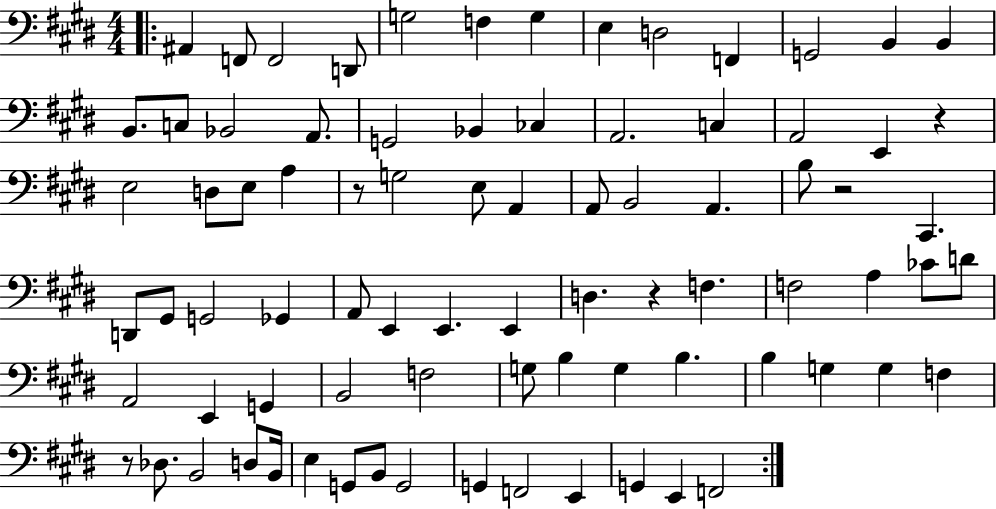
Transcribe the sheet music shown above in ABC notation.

X:1
T:
M:4/4
L:1/8
K:E clef=bass
|: ^A,,2 =F,, =F,,4 =D,, | =G,4 =F,2 =G,2 | E,2 =D,4 =F,,2 | =G,,4 B,,2 B,,2 |
B,,3/2 =C, _B,,4 A,,3/2 | =G,,4 _B,,2 _C,2 | A,,6 =C,2 | A,,4 E,,2 z2 |
E,4 =D, E, A,2 | z =G,4 E, A,,2 | A,, B,,4 A,,3 | B, z4 C,,3 |
=D,, G,, =G,,4 _G,,2 | A,, E,,2 E,,3 E,,2 | =D,3 z2 =F,3 | =F,4 A,2 _C =D |
A,,4 E,,2 =G,,2 | B,,4 =F,4 | =G, B,2 =G,2 B,3 | B,2 =G,2 =G,2 =F,2 |
z _D,3/2 B,,4 =D, B,,/2 | E,2 =G,, B,, =G,,4 | =G,,2 =F,,4 E,,2 | =G,,2 E,,2 =F,,4 :|